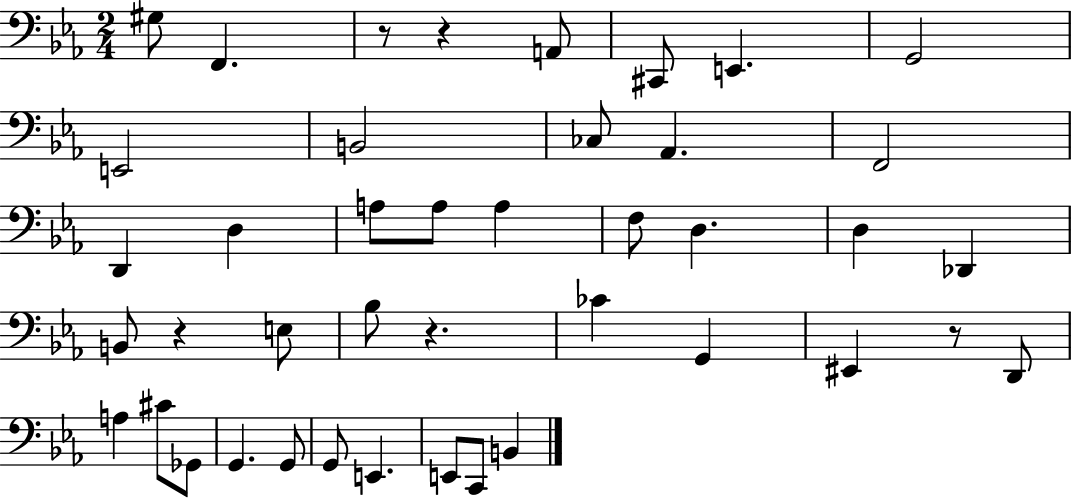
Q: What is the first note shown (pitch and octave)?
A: G#3